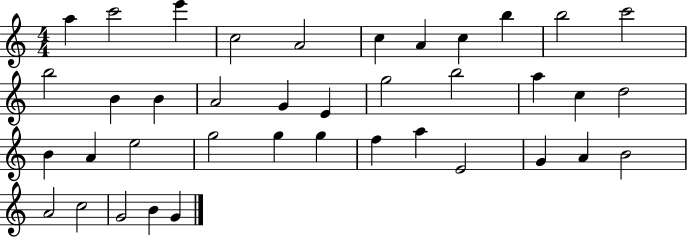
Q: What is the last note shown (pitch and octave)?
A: G4